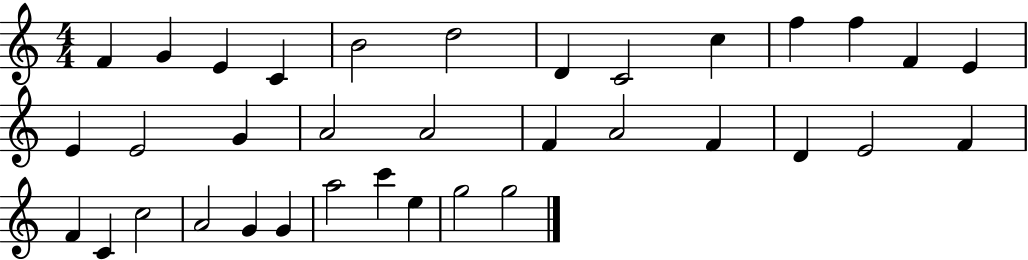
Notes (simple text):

F4/q G4/q E4/q C4/q B4/h D5/h D4/q C4/h C5/q F5/q F5/q F4/q E4/q E4/q E4/h G4/q A4/h A4/h F4/q A4/h F4/q D4/q E4/h F4/q F4/q C4/q C5/h A4/h G4/q G4/q A5/h C6/q E5/q G5/h G5/h